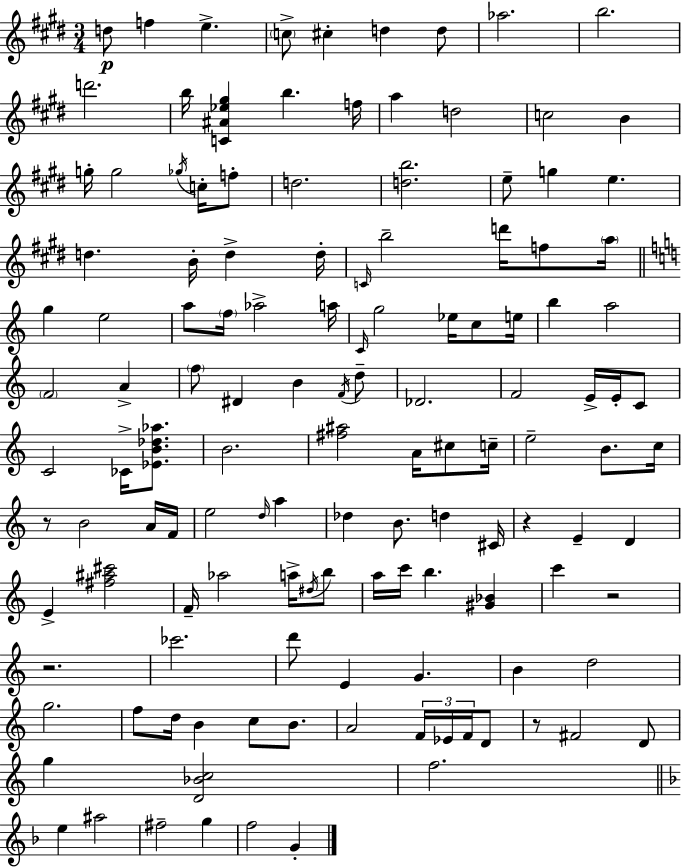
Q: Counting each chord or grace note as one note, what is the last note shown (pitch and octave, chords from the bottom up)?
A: G4